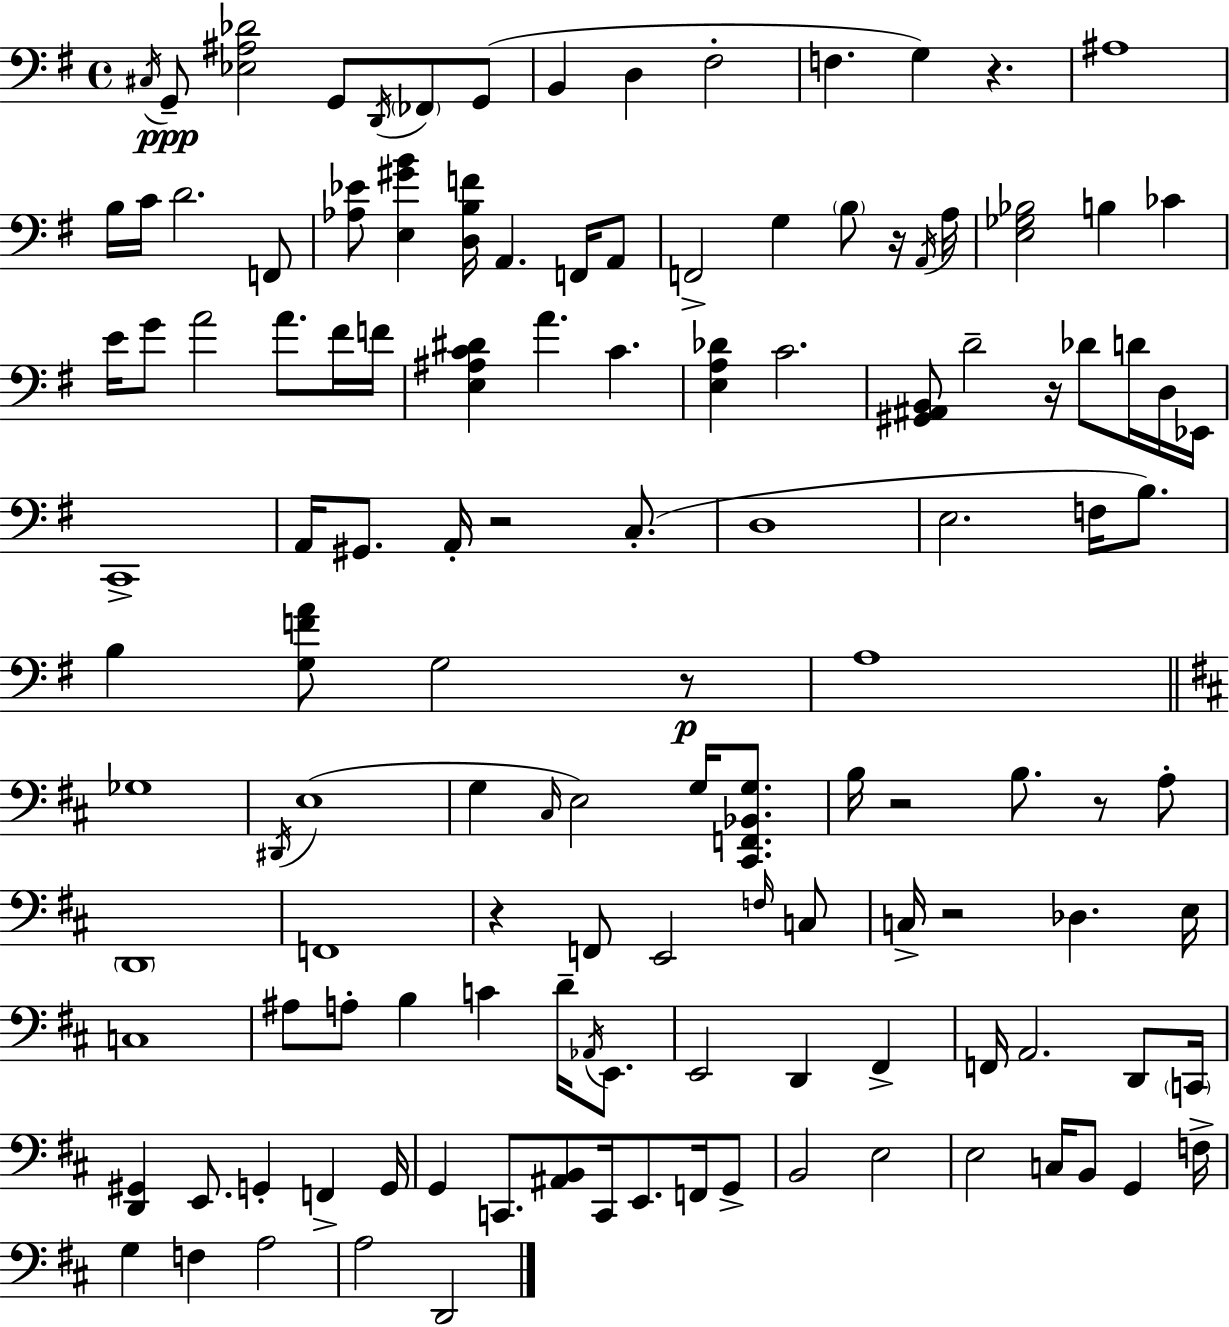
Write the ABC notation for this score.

X:1
T:
M:C
L:1/8
K:Em clef=bass
{/^C,/2} !ppp!!tenuto!G,, [_E,^A,_D]4 G,, {/=D,,/2} _F,, (G,, | B,,2 D,2 .F,4 | =F,3 G,2) z3 | ^A,8 |
B,/2 C/2 D6 =F,, | [_A,_E] [=E,^GB]2 [D,B,=F]/2 =A,,3 =F,,/2 =A,, | !accent!=F,,4 G,2 B, z/2 {/A,,/2} A,/2 | [E,_G,_B,]4 =B,2 _C2 |
E/2 G A4 A3/2 F/2 =F/2 | [E,^A,C^D]2 =A3 C3 | [E,A,_D]2 C6 | [^G,,^A,,B,,] !tenuto!D4 z/2 _D =D/2 =D,/2 _E,,/2 |
!accent!C,,8 | A,,/2 ^G,,3/2 .A,,/2 z4 (.C,3/2 | D,8 | E,6 =F,/2 B,3/2) |
B,2 [G,=FA] G,4 !p!z | A,8 ||
K:D clef=bass
_G,8 | {/^D,,/2} (E,8 | G,2 {C,/2} E,4) G,/2 [C,,=F,,_B,,G,]3/2 | B,/2 z4 B,3/2 z .A, |
D,,8 | =F,,8 | z2 =F,, E,,4 {=F,/2} =C, | !accent!=C,/2 z4 _D,3 E,/2 |
=C,8 | ^A, .=A, B,2 =C2 !tenuto!D/2 {/_A,,/2} E,,3/2 | E,,4 D,,2 !accent!F,,2 | =F,,/2 A,,6 D,, =C,,/2 |
[D,,^G,,]2 E,,3/2 .=G,,2 !accent!=F,,2 =G,,/2 | G,,2 =C,,3/2 [^A,,B,,] =C,,/2 E,,3/2 =F,,/2 !accent!G,, | B,,4 E,4 | E,4 =C,/2 B,, G,,2 !accent!=F,/2 |
G,2 =F,2 A,4 | A,4 D,,4 |]